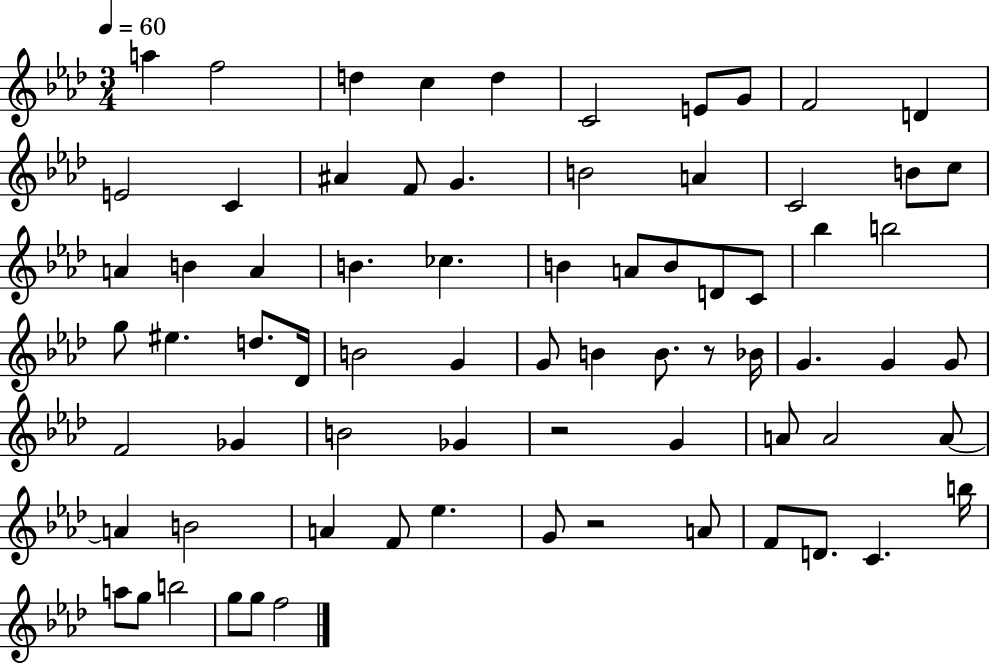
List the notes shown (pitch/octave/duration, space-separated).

A5/q F5/h D5/q C5/q D5/q C4/h E4/e G4/e F4/h D4/q E4/h C4/q A#4/q F4/e G4/q. B4/h A4/q C4/h B4/e C5/e A4/q B4/q A4/q B4/q. Cb5/q. B4/q A4/e B4/e D4/e C4/e Bb5/q B5/h G5/e E#5/q. D5/e. Db4/s B4/h G4/q G4/e B4/q B4/e. R/e Bb4/s G4/q. G4/q G4/e F4/h Gb4/q B4/h Gb4/q R/h G4/q A4/e A4/h A4/e A4/q B4/h A4/q F4/e Eb5/q. G4/e R/h A4/e F4/e D4/e. C4/q. B5/s A5/e G5/e B5/h G5/e G5/e F5/h